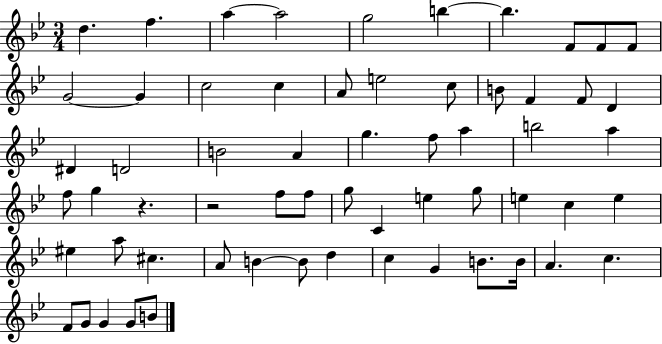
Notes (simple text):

D5/q. F5/q. A5/q A5/h G5/h B5/q B5/q. F4/e F4/e F4/e G4/h G4/q C5/h C5/q A4/e E5/h C5/e B4/e F4/q F4/e D4/q D#4/q D4/h B4/h A4/q G5/q. F5/e A5/q B5/h A5/q F5/e G5/q R/q. R/h F5/e F5/e G5/e C4/q E5/q G5/e E5/q C5/q E5/q E#5/q A5/e C#5/q. A4/e B4/q B4/e D5/q C5/q G4/q B4/e. B4/s A4/q. C5/q. F4/e G4/e G4/q G4/e B4/e